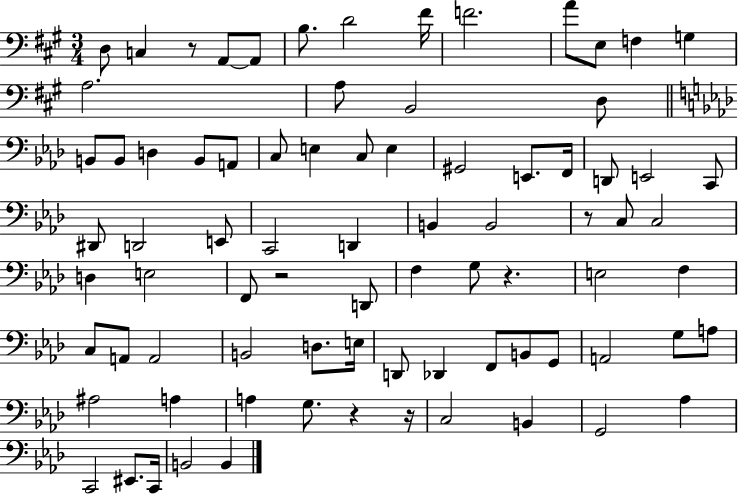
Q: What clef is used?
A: bass